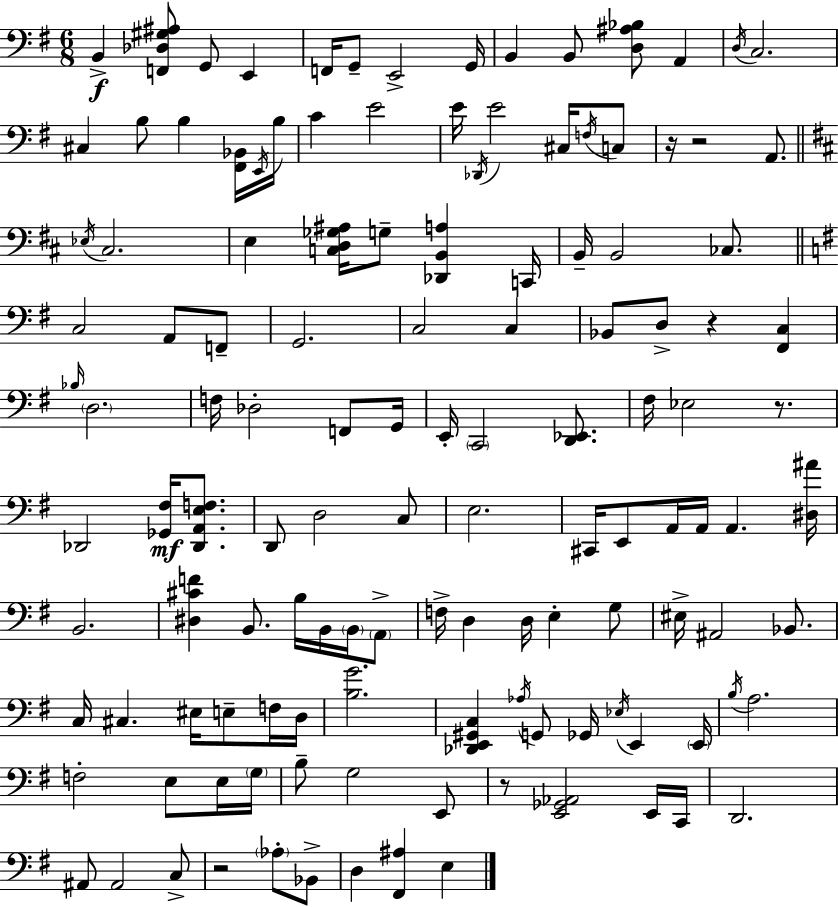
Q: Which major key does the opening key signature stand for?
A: G major